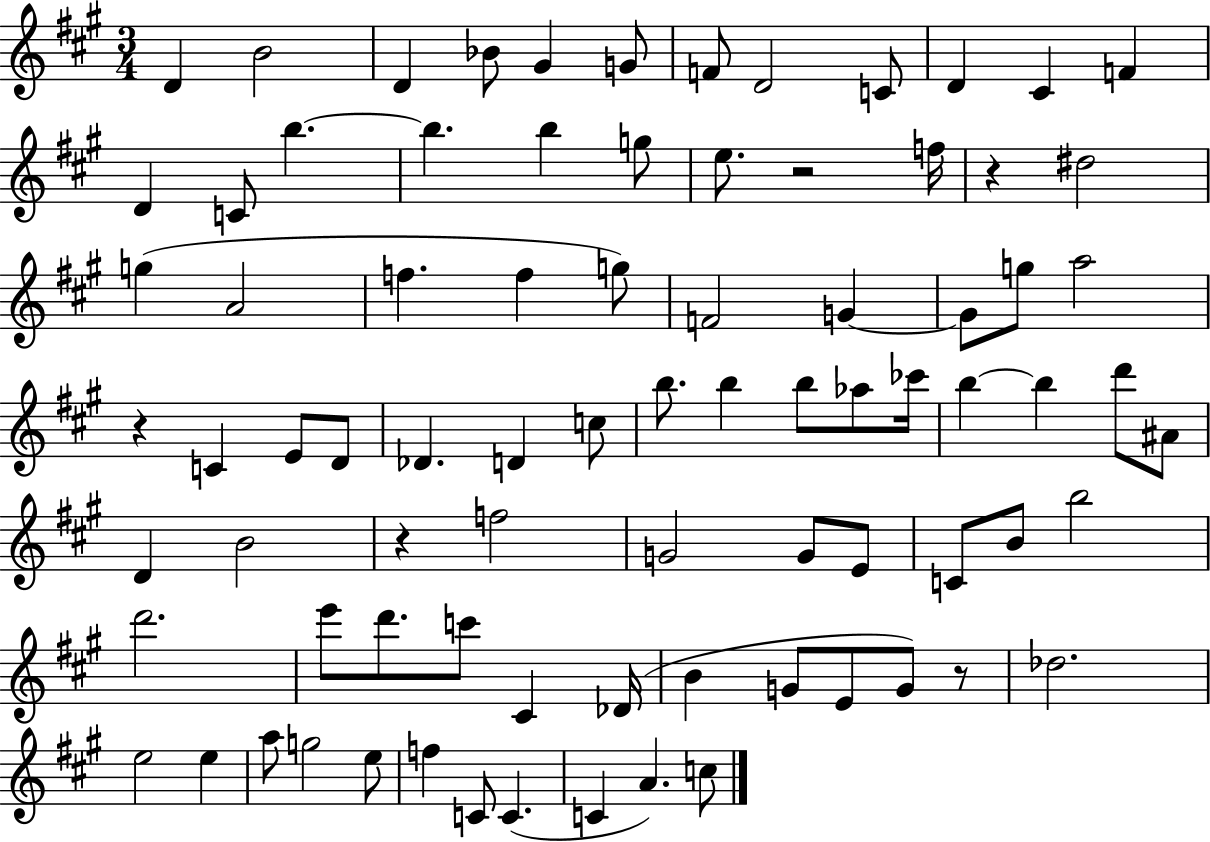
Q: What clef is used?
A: treble